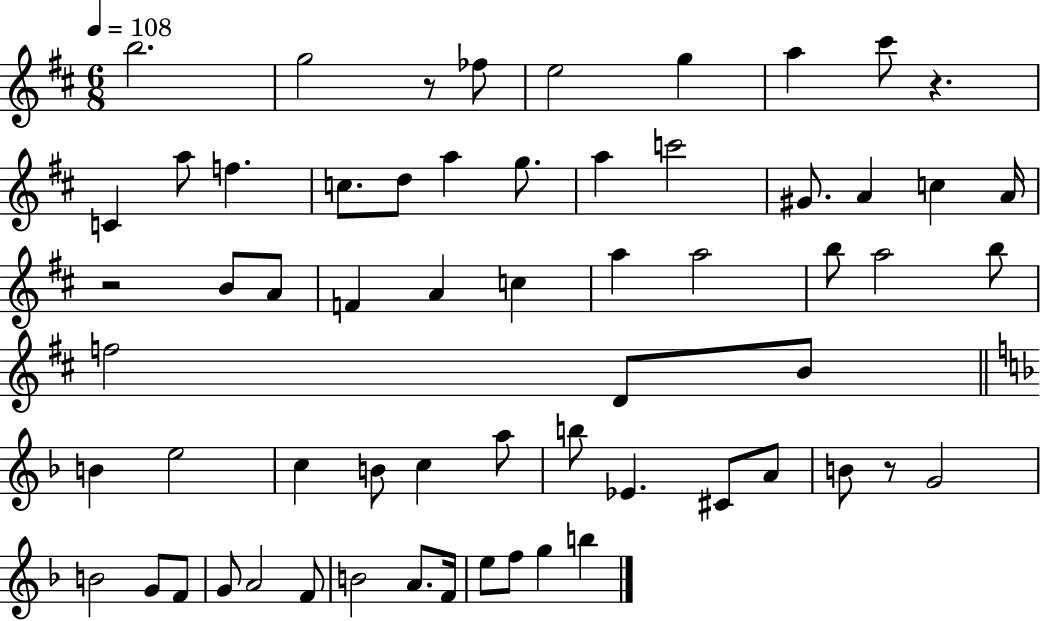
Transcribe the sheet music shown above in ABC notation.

X:1
T:
M:6/8
L:1/8
Q:1/4=108
K:D
b6 | g4 z _f | e4 g2 | a2 c' z3 |
=C2 a =f3 | =c3/2 d a2 g3/2 | a2 =c'4 | ^G3/2 A2 =c2 A/2 |
z4 B A | =F2 A2 =c2 | a2 a4 | b a4 b |
=f4 D B ||
K:F
=B2 e4 | c2 =B c2 a | =b _E3 ^C A | =B z G4 |
=B4 G F | G A4 F | =B4 A3/2 F/2 | e f g2 =b2 |]